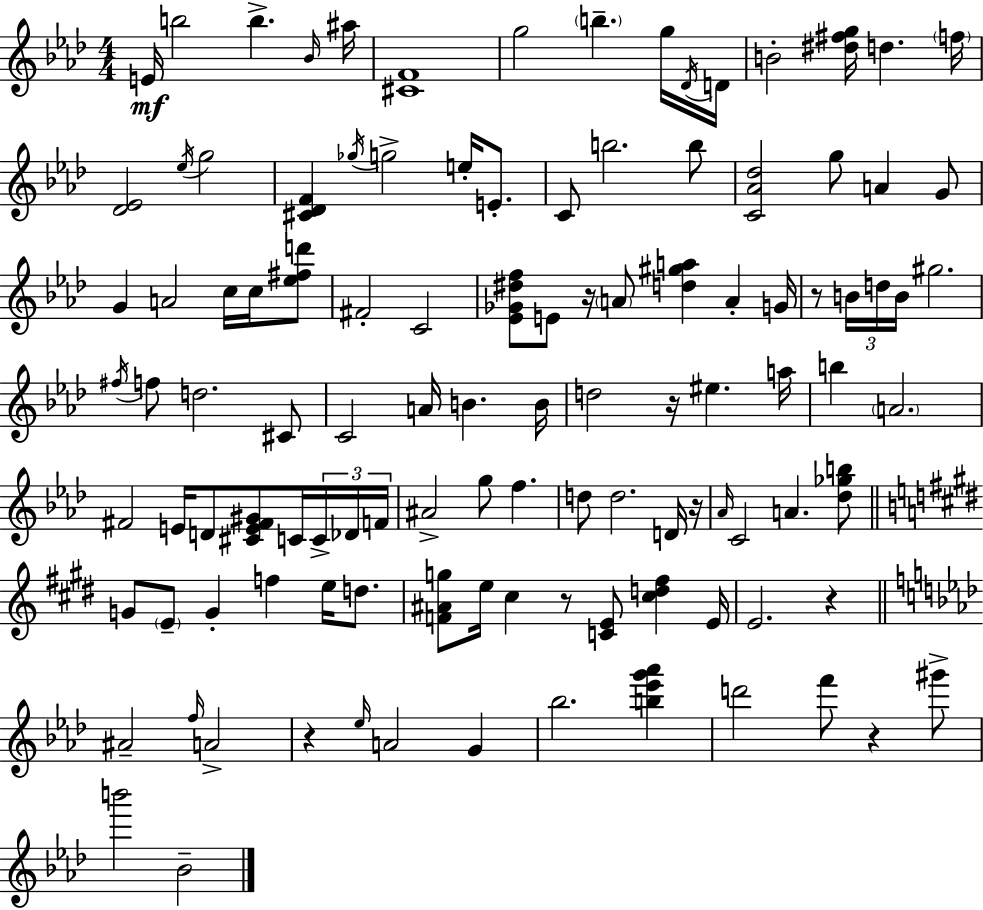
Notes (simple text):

E4/s B5/h B5/q. {Bb4/s} A#5/s [C#4,F4]/w G5/h B5/q. G5/s {Db4/s} D4/s B4/h [D#5,F#5,G5]/s D5/q. F5/s [Db4,Eb4]/h {Eb5/s} G5/h [C#4,Db4,F4]/q {Gb5/s} G5/h E5/s E4/e. C4/e B5/h. B5/e [C4,Ab4,Db5]/h G5/e A4/q G4/e G4/q A4/h C5/s C5/s [Eb5,F#5,D6]/e F#4/h C4/h [Eb4,Gb4,D#5,F5]/e E4/e R/s A4/e [D5,G#5,A5]/q A4/q G4/s R/e 3(B4/s D5/s B4/s) G#5/h. {F#5/s} F5/e D5/h. C#4/e C4/h A4/s B4/q. B4/s D5/h R/s E#5/q. A5/s B5/q A4/h. F#4/h E4/s D4/e [C#4,E4,F#4,G#4]/e C4/s 3(C4/s Db4/s F4/s) A#4/h G5/e F5/q. D5/e D5/h. D4/s R/s {Ab4/s} C4/h A4/q. [Db5,Gb5,B5]/e G4/e E4/e G4/q F5/q E5/s D5/e. [F4,A#4,G5]/e E5/s C#5/q R/e [C4,E4]/e [C#5,D5,F#5]/q E4/s E4/h. R/q A#4/h {F5/s} A4/h R/q {Eb5/s} A4/h G4/q Bb5/h. [B5,Eb6,G6,Ab6]/q D6/h F6/e R/q G#6/e B6/h Bb4/h